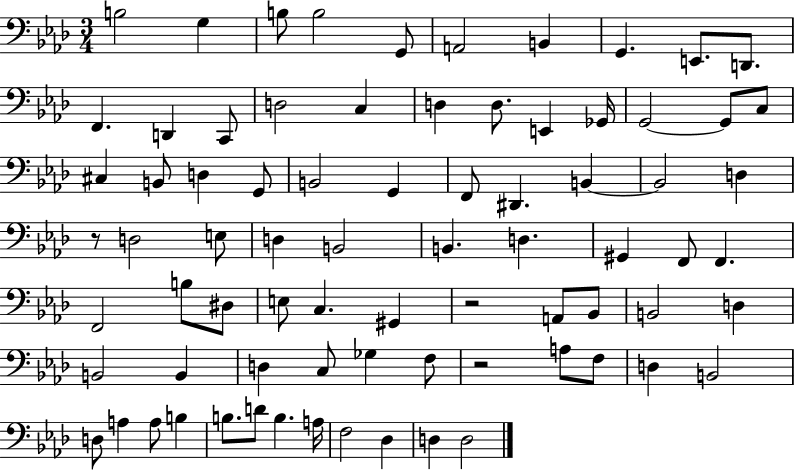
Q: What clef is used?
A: bass